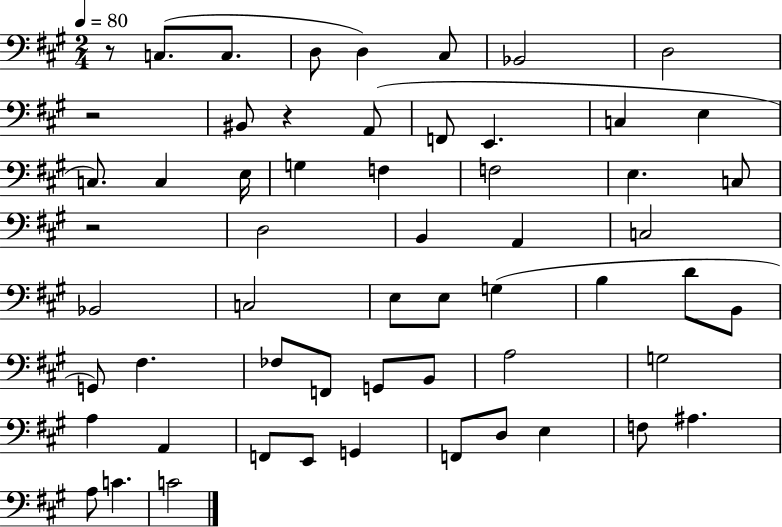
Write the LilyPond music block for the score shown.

{
  \clef bass
  \numericTimeSignature
  \time 2/4
  \key a \major
  \tempo 4 = 80
  r8 c8.( c8. | d8 d4) cis8 | bes,2 | d2 | \break r2 | bis,8 r4 a,8( | f,8 e,4. | c4 e4 | \break c8.) c4 e16 | g4 f4 | f2 | e4. c8 | \break r2 | d2 | b,4 a,4 | c2 | \break bes,2 | c2 | e8 e8 g4( | b4 d'8 b,8 | \break g,8) fis4. | fes8 f,8 g,8 b,8 | a2 | g2 | \break a4 a,4 | f,8 e,8 g,4 | f,8 d8 e4 | f8 ais4. | \break a8 c'4. | c'2 | \bar "|."
}